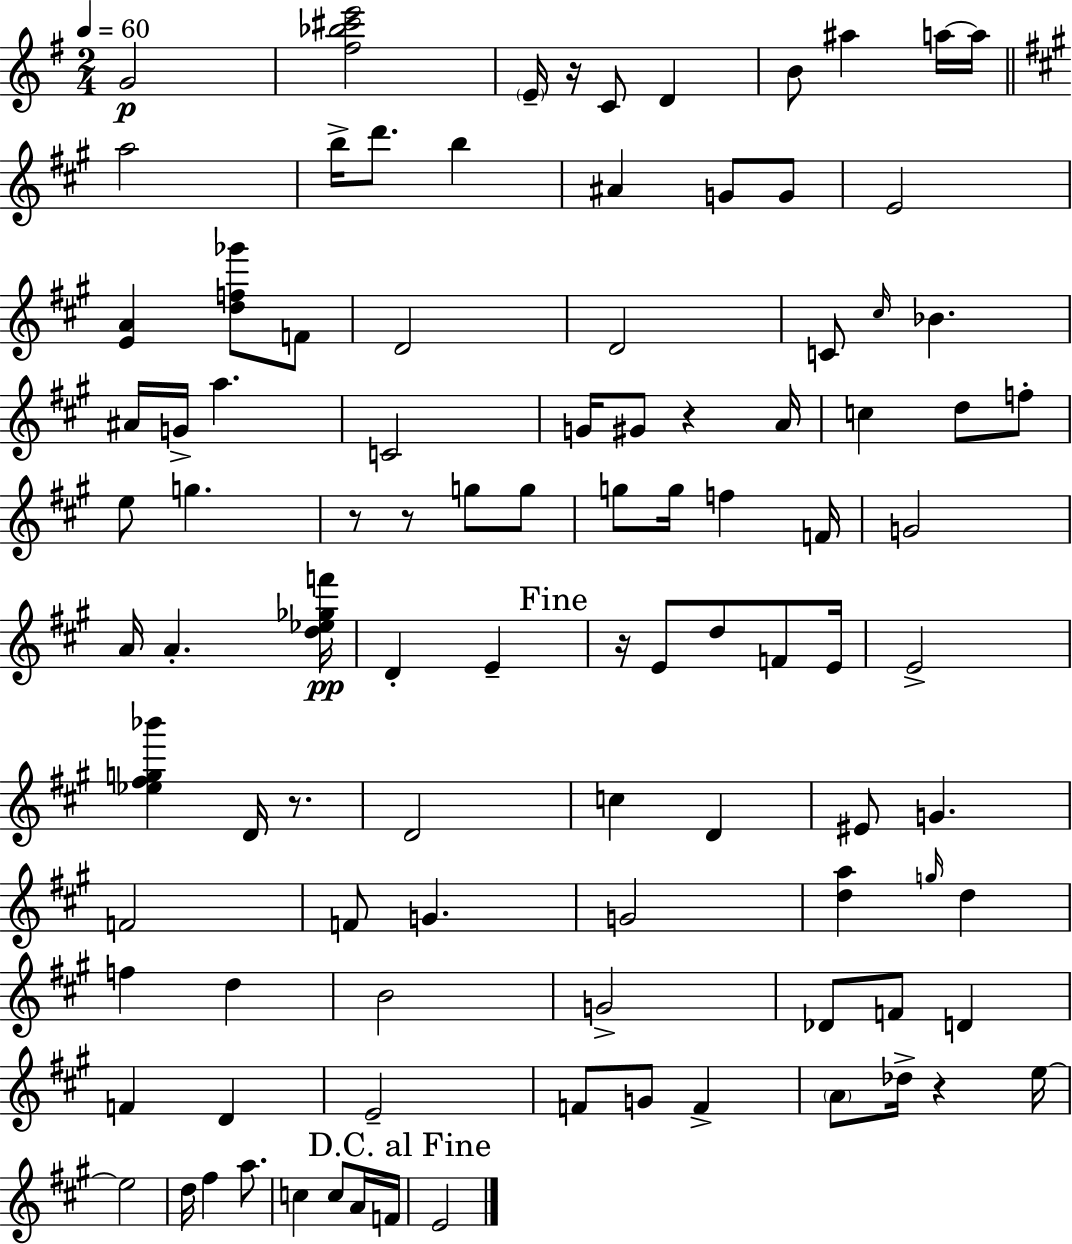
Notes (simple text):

G4/h [F#5,Bb5,C#6,E6]/h E4/s R/s C4/e D4/q B4/e A#5/q A5/s A5/s A5/h B5/s D6/e. B5/q A#4/q G4/e G4/e E4/h [E4,A4]/q [D5,F5,Gb6]/e F4/e D4/h D4/h C4/e {C#5/s} Bb4/q. A#4/s G4/s A5/q. C4/h G4/s G#4/e R/q A4/s C5/q D5/e F5/e E5/e G5/q. R/e R/e G5/e G5/e G5/e G5/s F5/q F4/s G4/h A4/s A4/q. [D5,Eb5,Gb5,F6]/s D4/q E4/q R/s E4/e D5/e F4/e E4/s E4/h [Eb5,F#5,G5,Bb6]/q D4/s R/e. D4/h C5/q D4/q E#4/e G4/q. F4/h F4/e G4/q. G4/h [D5,A5]/q {G5/s} D5/q F5/q D5/q B4/h G4/h Db4/e F4/e D4/q F4/q D4/q E4/h F4/e G4/e F4/q A4/e Db5/s R/q E5/s E5/h D5/s F#5/q A5/e. C5/q C5/e A4/s F4/s E4/h